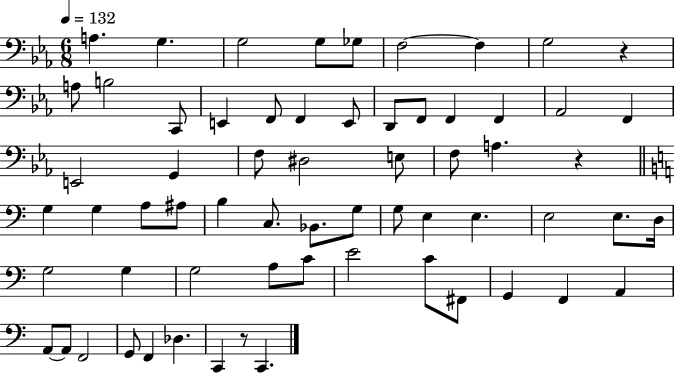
X:1
T:
M:6/8
L:1/8
Q:1/4=132
K:Eb clef=bass
=A,3 G,3 | G,4 G, _G, | F,4- F,2 | G,4 z2 |
=A, =B,4 C,, | =E,,2 F,, F,,2 =E,, | D,, F,, F,,2 F,,2 | A,,4 F,,2 |
=E,,4 G,,2 | F, ^D,4 =E, | F, =A,3 z2 ||
K:C clef=bass
G,2 G,2 A, ^A, | B,2 C,3/2 _B,,3/2 G, | G, E,2 E,3 | E,4 E,3/2 D,/2 |
G,4 G,2 | G,4 A, C | E4 C ^F,, | G,,2 F,,2 A,,2 |
A,,- A,, F,,4 | G,, F,,2 _D,3 | C,,2 z C,,3 |]